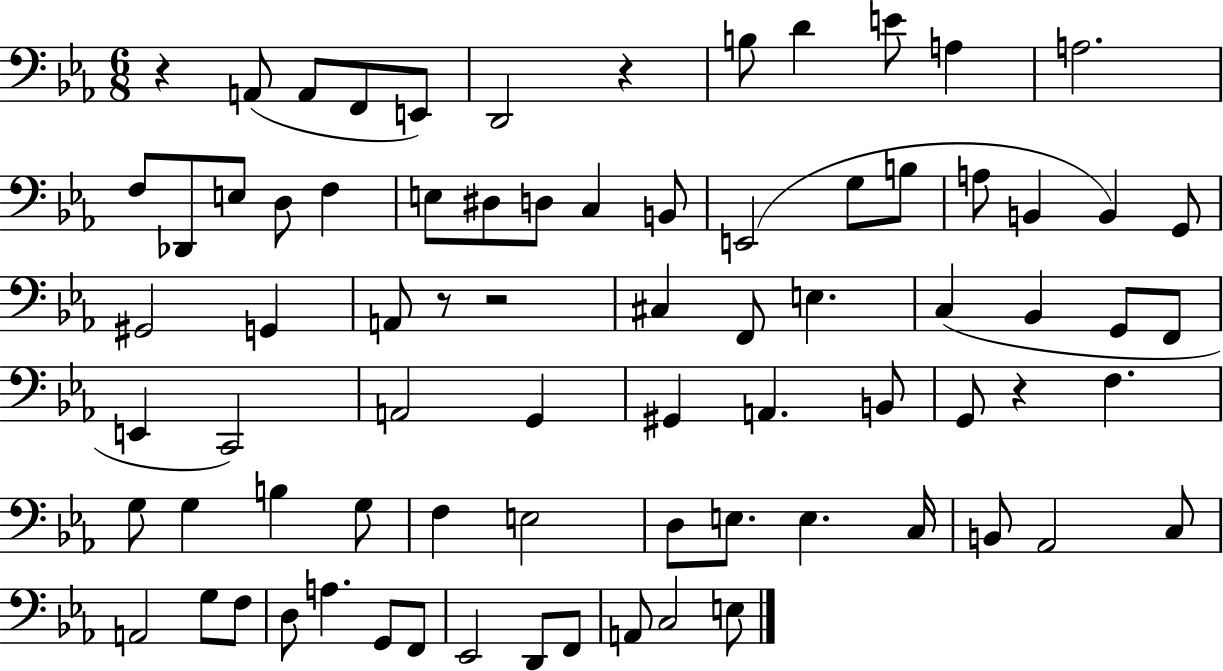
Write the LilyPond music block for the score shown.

{
  \clef bass
  \numericTimeSignature
  \time 6/8
  \key ees \major
  r4 a,8( a,8 f,8 e,8) | d,2 r4 | b8 d'4 e'8 a4 | a2. | \break f8 des,8 e8 d8 f4 | e8 dis8 d8 c4 b,8 | e,2( g8 b8 | a8 b,4 b,4) g,8 | \break gis,2 g,4 | a,8 r8 r2 | cis4 f,8 e4. | c4( bes,4 g,8 f,8 | \break e,4 c,2) | a,2 g,4 | gis,4 a,4. b,8 | g,8 r4 f4. | \break g8 g4 b4 g8 | f4 e2 | d8 e8. e4. c16 | b,8 aes,2 c8 | \break a,2 g8 f8 | d8 a4. g,8 f,8 | ees,2 d,8 f,8 | a,8 c2 e8 | \break \bar "|."
}